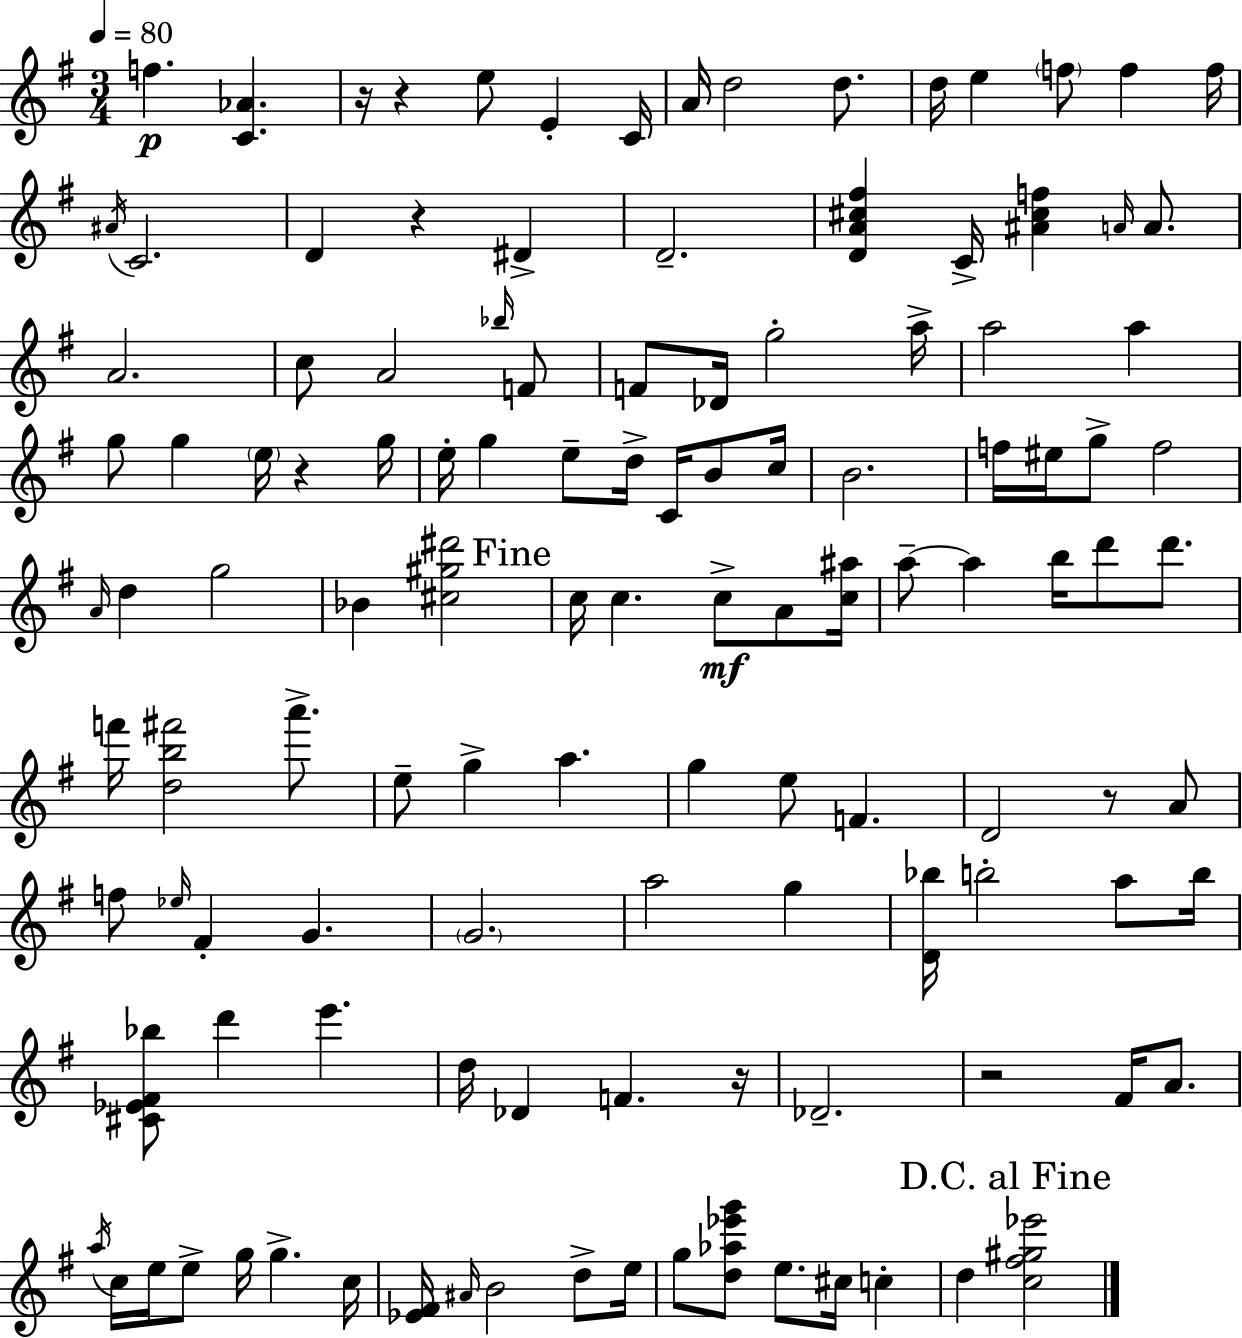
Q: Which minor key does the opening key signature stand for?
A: E minor